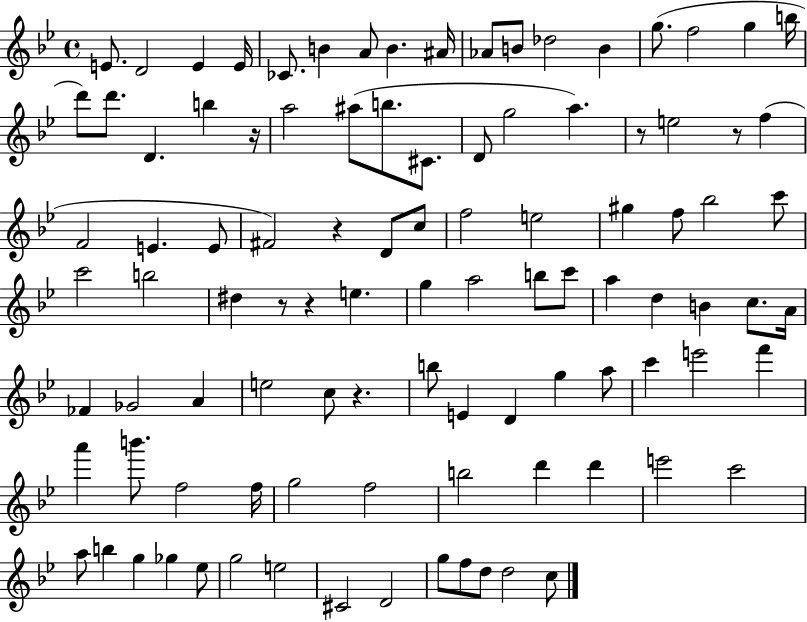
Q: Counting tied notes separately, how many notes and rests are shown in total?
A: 100